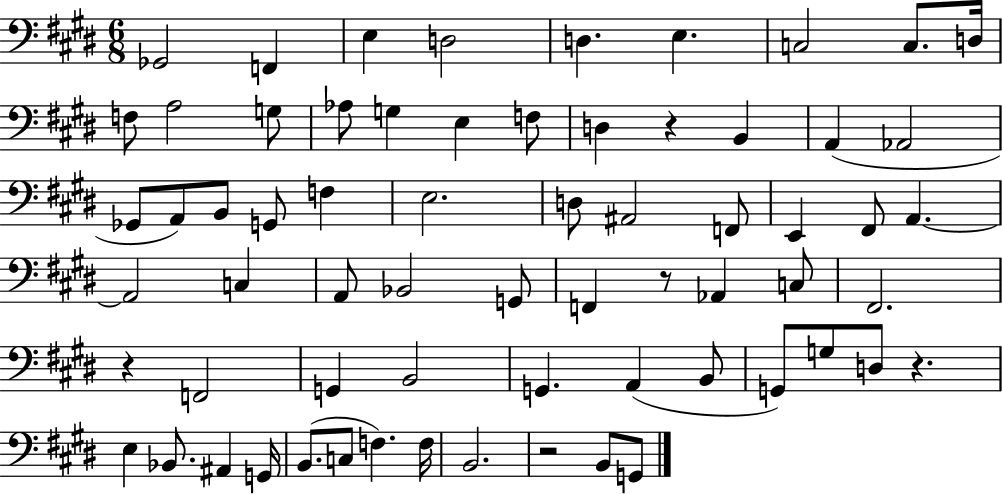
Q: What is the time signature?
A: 6/8